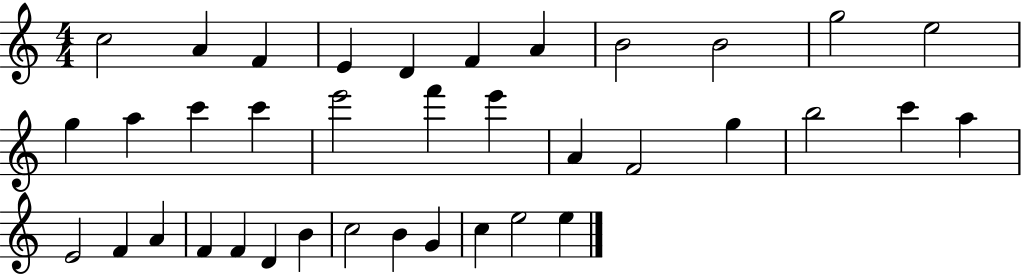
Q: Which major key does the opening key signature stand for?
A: C major